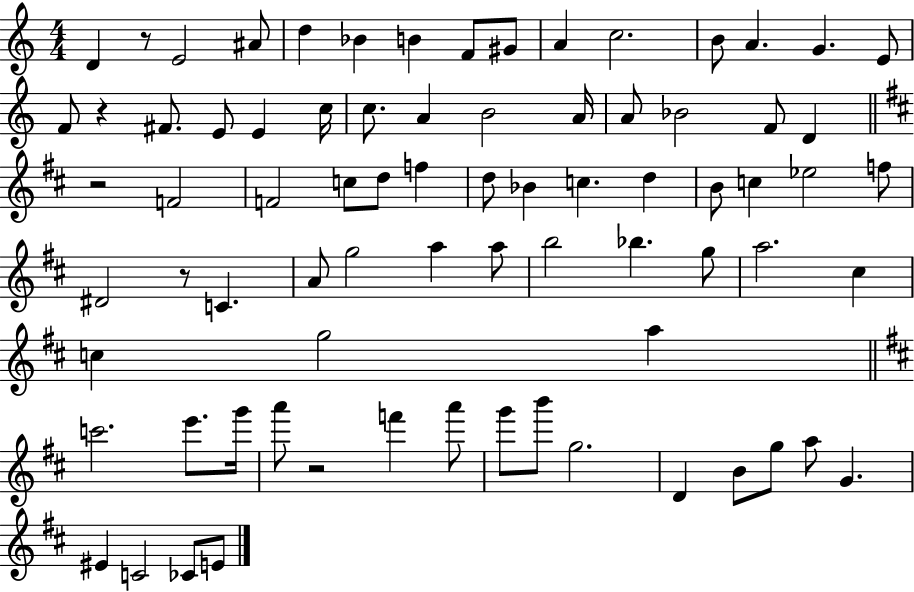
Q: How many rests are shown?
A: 5